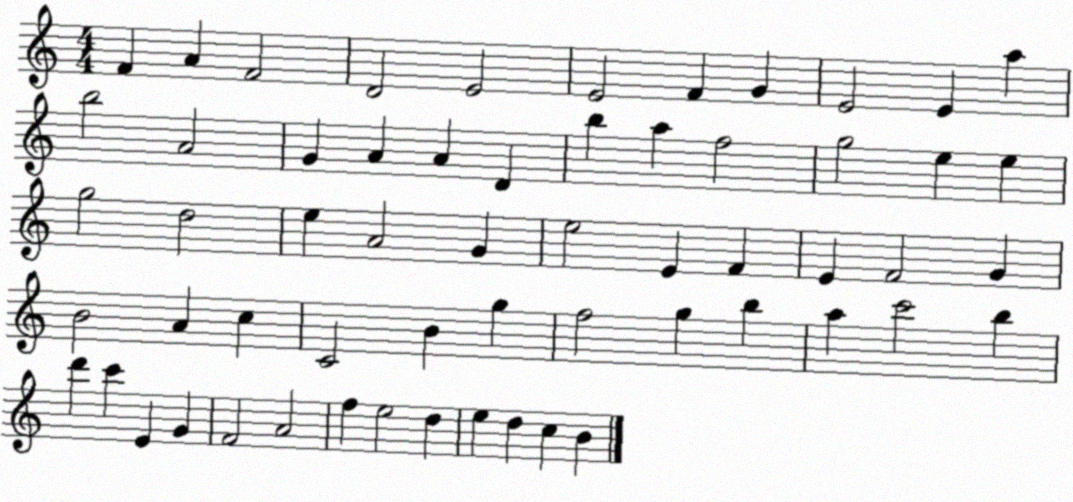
X:1
T:
M:4/4
L:1/8
K:C
F2 A2 F4 | D4 E4 | E4 F2 G2 | E4 E2 a2 |
b4 A4 | G2 A2 A2 D2 | b2 a2 f4 | g4 e2 e2 |
g4 d4 | e2 A4 G2 | e4 E2 F2 | E2 F4 G2 |
B4 A2 c2 | C4 B2 g2 | f4 g2 b2 | a2 c'4 b2 |
d'2 c'2 E2 G2 | F4 A4 | f2 e4 d2 | e2 d2 c2 B2 |]